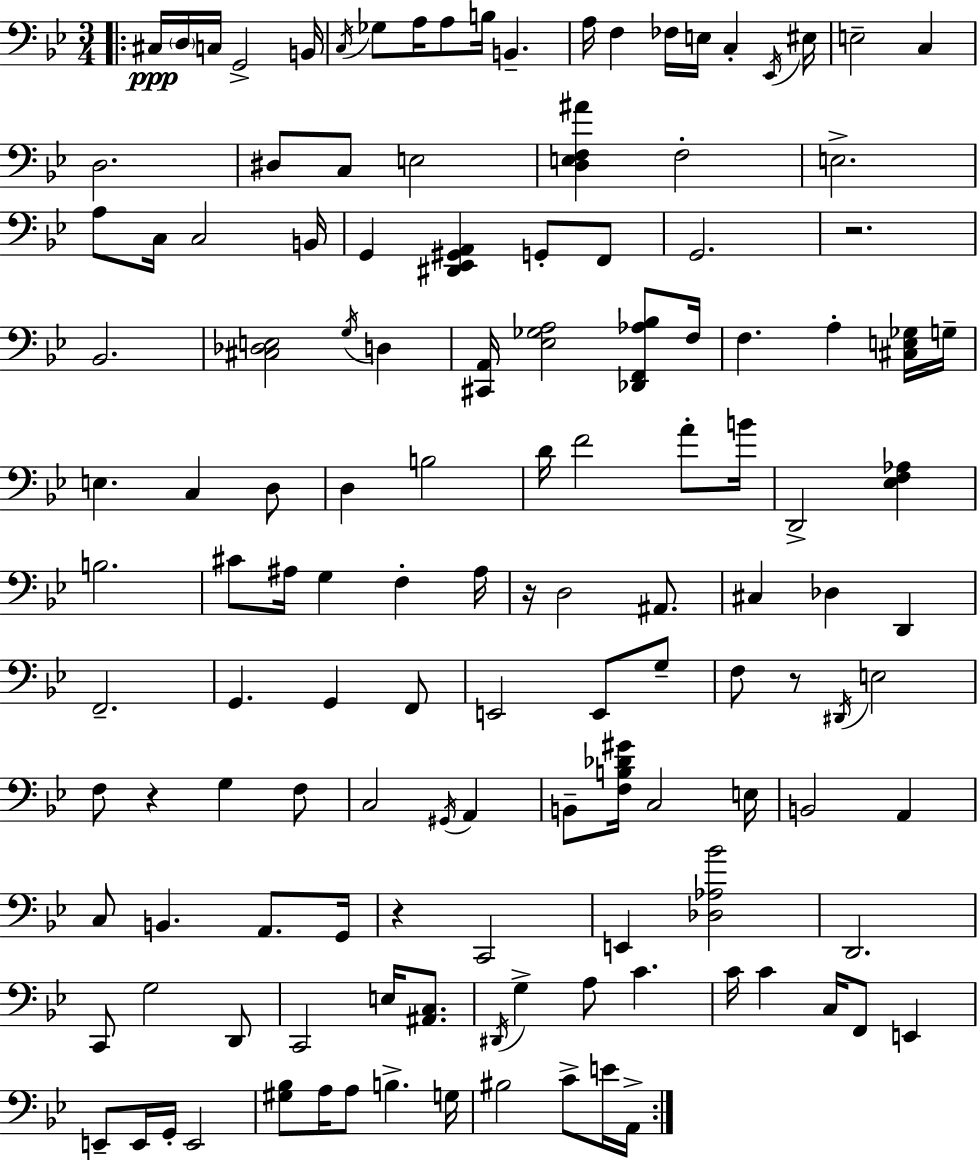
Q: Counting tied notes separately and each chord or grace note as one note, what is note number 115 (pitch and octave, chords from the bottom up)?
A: E2